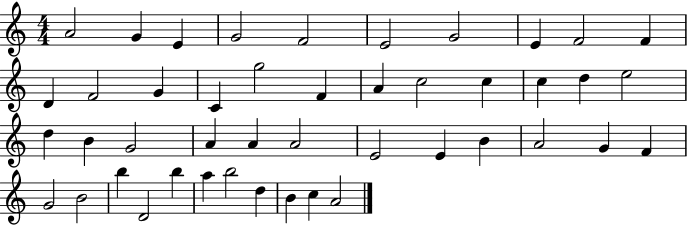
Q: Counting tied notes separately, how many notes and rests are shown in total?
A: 45